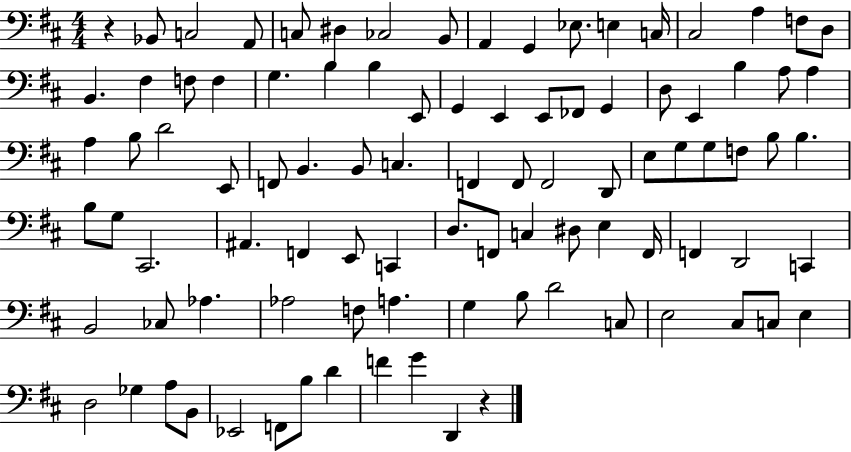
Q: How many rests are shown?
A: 2